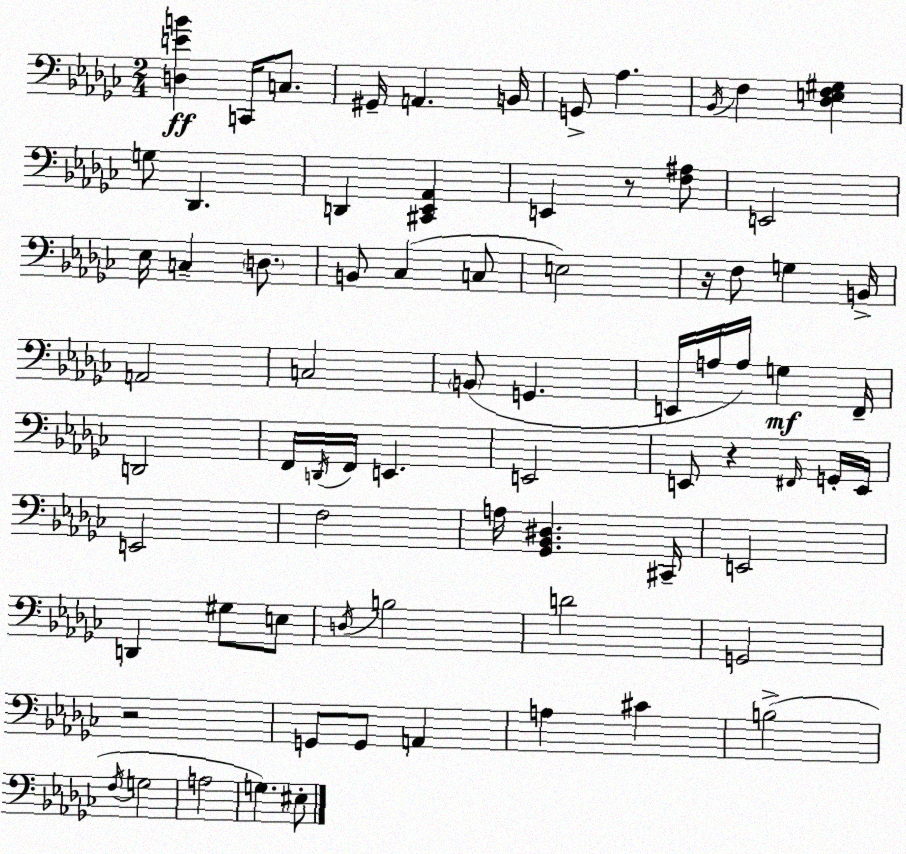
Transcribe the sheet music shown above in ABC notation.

X:1
T:
M:2/4
L:1/8
K:Ebm clef=bass
!ff![=D,=E=B]2 =C,,/2 =C,3/2 | !tenuto!^G,,/2 =A,,3 =B,,/2 | !accent!=G,, A,3 | {/B,,/2} F,2 [D,=E,F,^G,]2 |
=G, D,,3 | =D,,2 [^C,,E,,A,,]2 | =E,,2 z [F,^A,] | =E,,4 |
E,/2 !tenuto!=C,2 =D,3/2 | =B,, (C,2 =C, | =E,4) | z/2 F, =G,2 !accent!=B,,/2 |
=A,,4 | =C,4 | (=B,, =G,,3 | =E,,/2 =A,/2 =A,/2) !mf!=G,2 !tenuto!F,,/2 |
=D,,4 | F,,/2 {/=D,,/2} F,,/2 =E,,3 | =E,,4 | =E,, z2 {^F,,/2} .=G,,/2 =E,,/2 |
=E,,4 | F,4 | =A,/2 [G,,B,,^D,]3 !tenuto!^C,,/2 | =E,,4 |
=D,,2 ^G, =E, | {/=D,/2} =B,4 | =D4 | =G,,4 |
z4 | =G,, =G,, =A,,2 | =A,2 ^C2 | (!accent!=B,4 |
{/F,/2} =G,4 | =A,4 | =G,3) .^E, |]